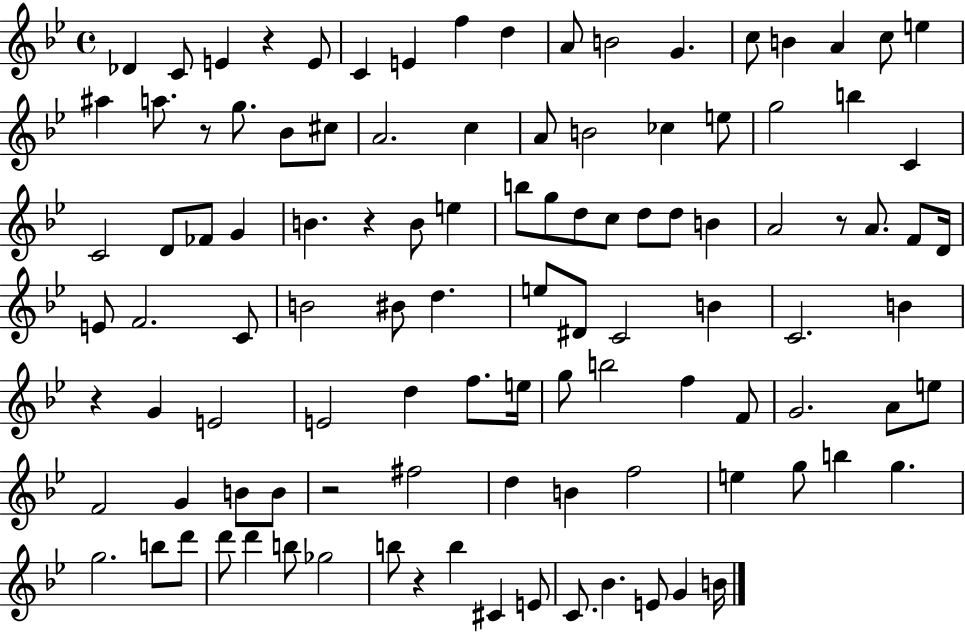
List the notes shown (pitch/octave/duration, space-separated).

Db4/q C4/e E4/q R/q E4/e C4/q E4/q F5/q D5/q A4/e B4/h G4/q. C5/e B4/q A4/q C5/e E5/q A#5/q A5/e. R/e G5/e. Bb4/e C#5/e A4/h. C5/q A4/e B4/h Cb5/q E5/e G5/h B5/q C4/q C4/h D4/e Fb4/e G4/q B4/q. R/q B4/e E5/q B5/e G5/e D5/e C5/e D5/e D5/e B4/q A4/h R/e A4/e. F4/e D4/s E4/e F4/h. C4/e B4/h B#4/e D5/q. E5/e D#4/e C4/h B4/q C4/h. B4/q R/q G4/q E4/h E4/h D5/q F5/e. E5/s G5/e B5/h F5/q F4/e G4/h. A4/e E5/e F4/h G4/q B4/e B4/e R/h F#5/h D5/q B4/q F5/h E5/q G5/e B5/q G5/q. G5/h. B5/e D6/e D6/e D6/q B5/e Gb5/h B5/e R/q B5/q C#4/q E4/e C4/e. Bb4/q. E4/e G4/q B4/s